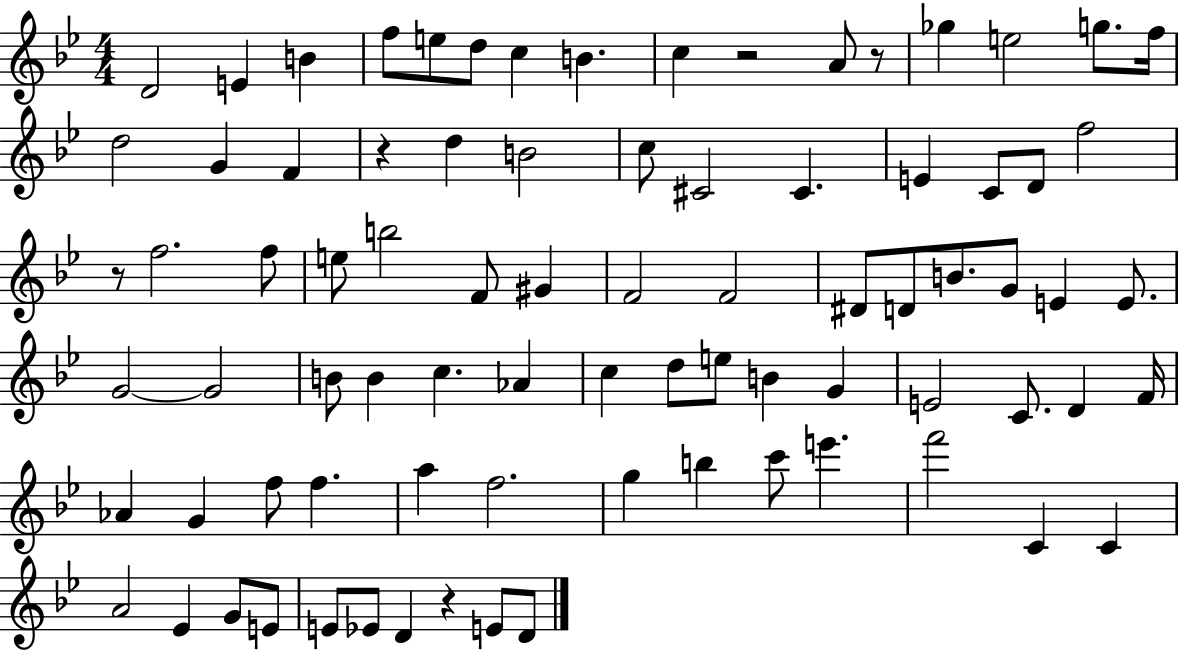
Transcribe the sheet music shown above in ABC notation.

X:1
T:
M:4/4
L:1/8
K:Bb
D4 =E2 =B2 | f =e d c2 =B3 | c2 z4 A z | _g2 =e4 =g3/2 f/2 |
d4 G2 F2 | z2 d2 =B4 | c ^C4 ^C3 | =E2 C D f4 |
z f6 f | =e =b4 F ^G2 | F4 F4 | ^D =D =B3/2 G =E2 =E3/2 |
G4- G4 | =B =B2 c3 _A2 | c2 d =e =B2 G2 | =E4 C3/2 D2 F/2 |
_A2 G2 f f3 | a2 f6 | g2 =b2 c' =e'3 | f'4 C2 C2 |
A4 E2 G =E | =E _E D2 z2 =E D |]